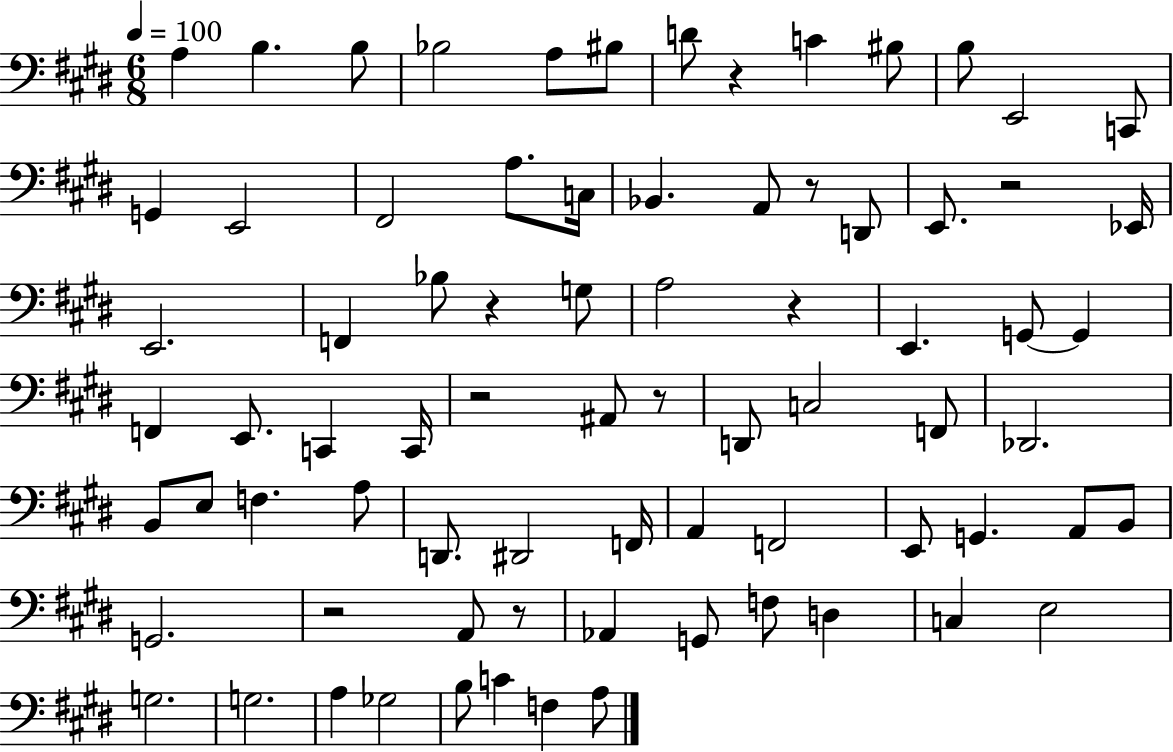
X:1
T:
M:6/8
L:1/8
Q:1/4=100
K:E clef=bass
A,2 B,3 B, | _B,4 A, ^B, | =D z2 =C2 ^B, | B, E,,4 =C,, |
=G,,2 E,,4 | F,,4 A,3/2 =C,/2 | _B,,3 A,, z =D,, | E,,3/2 z4 _E,,/2 |
E,,6 | =F,,2 _B, z2 =G, | A,4 z2 | E,,3 =G,,- =G,,2 |
=F,,2 E,,3/2 =C,,2 =C,,/2 | z4 ^A,, z | =D,, =C,4 =F,, | _D,,6 |
B,, E, =F,3 A, | =D,,3/2 ^D,,4 =F,,/2 | A,,2 =F,,4 | E,, =G,,3 A,, B,, |
=G,,6 | z4 A,, z | _A,,2 =G,, =F, =D,2 | =C,2 E,4 |
=G,6 | =G,6 | A,2 _G,4 | B, =C2 =F,2 A, |]